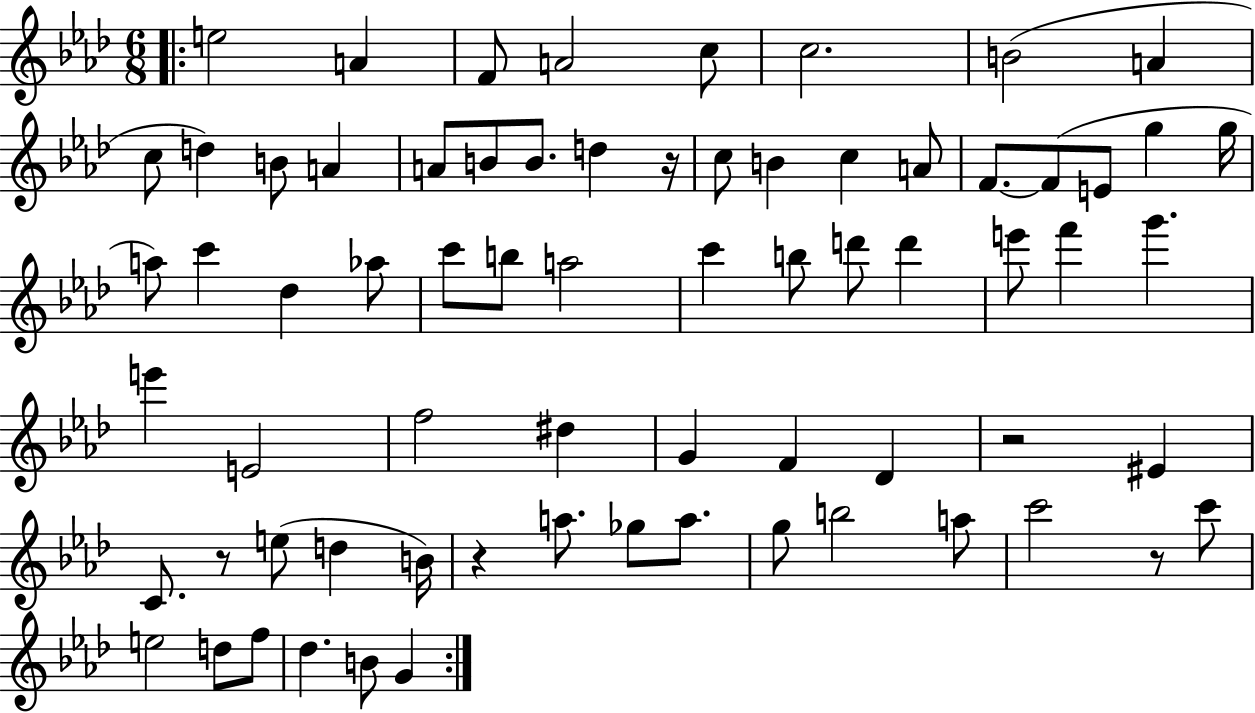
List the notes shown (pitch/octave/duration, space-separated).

E5/h A4/q F4/e A4/h C5/e C5/h. B4/h A4/q C5/e D5/q B4/e A4/q A4/e B4/e B4/e. D5/q R/s C5/e B4/q C5/q A4/e F4/e. F4/e E4/e G5/q G5/s A5/e C6/q Db5/q Ab5/e C6/e B5/e A5/h C6/q B5/e D6/e D6/q E6/e F6/q G6/q. E6/q E4/h F5/h D#5/q G4/q F4/q Db4/q R/h E#4/q C4/e. R/e E5/e D5/q B4/s R/q A5/e. Gb5/e A5/e. G5/e B5/h A5/e C6/h R/e C6/e E5/h D5/e F5/e Db5/q. B4/e G4/q